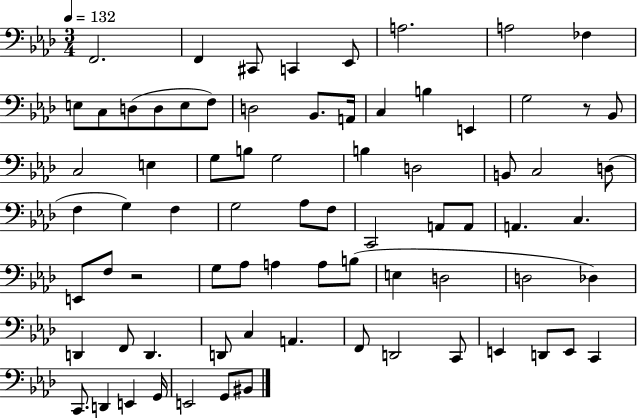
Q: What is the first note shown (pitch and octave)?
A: F2